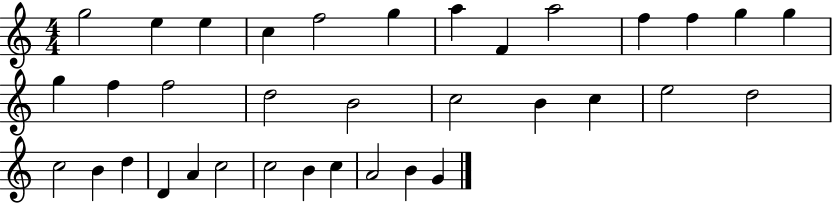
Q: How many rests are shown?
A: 0